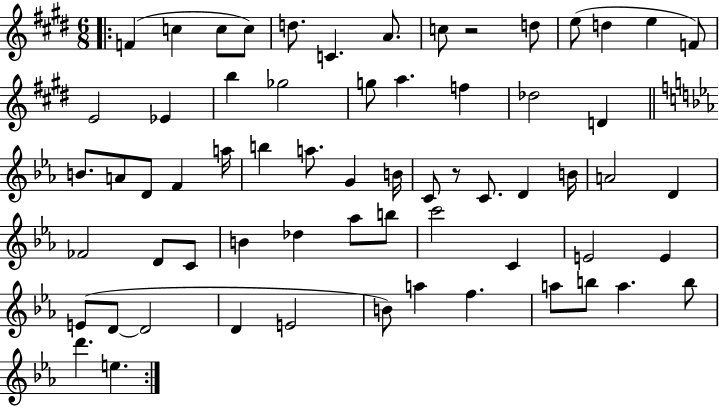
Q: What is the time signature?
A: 6/8